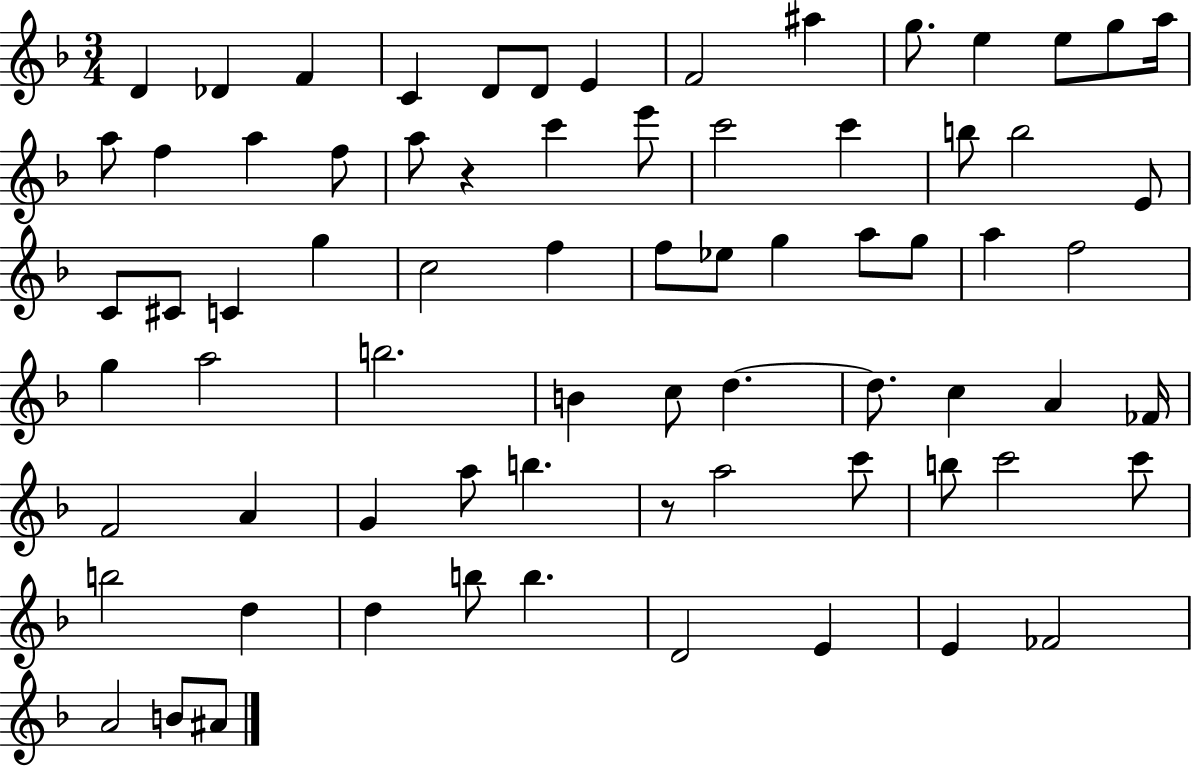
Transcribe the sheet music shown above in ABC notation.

X:1
T:
M:3/4
L:1/8
K:F
D2 _D2 F2 | C2 D D E2 | F4 ^a2 | g3/2 e2 e g a/2 |
a f2 a2 f | a z2 c'2 e' | c'4 c'2 | =b =b4 E |
C ^C =C2 g2 | c4 f2 | f _e g2 a g | a2 f4 |
g2 a4 | =b6 | =B2 c d3- | d3/2 c2 A2 _F/2 |
F4 A2 | G2 a =b3 | z a4 c' | =b c'4 c' |
=b4 d2 | d2 =b =b3 | D4 E2 | E2 _F4 |
A4 =B ^A |]